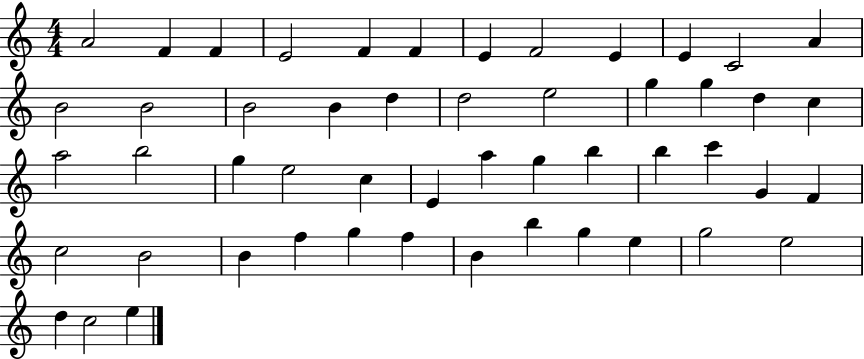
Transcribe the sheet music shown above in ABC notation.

X:1
T:
M:4/4
L:1/8
K:C
A4 F2 F2 | E4 F2 F2 | E2 F4 E2 | E2 C4 A2 |
B4 B4 | B4 B2 d2 | d4 e4 | g2 g2 d2 c2 |
a4 b4 | g2 e4 c2 | E2 a2 g2 b2 | b2 c'2 G2 F2 |
c4 B4 | B2 f2 g2 f2 | B2 b2 g2 e2 | g4 e4 |
d2 c4 e2 |]